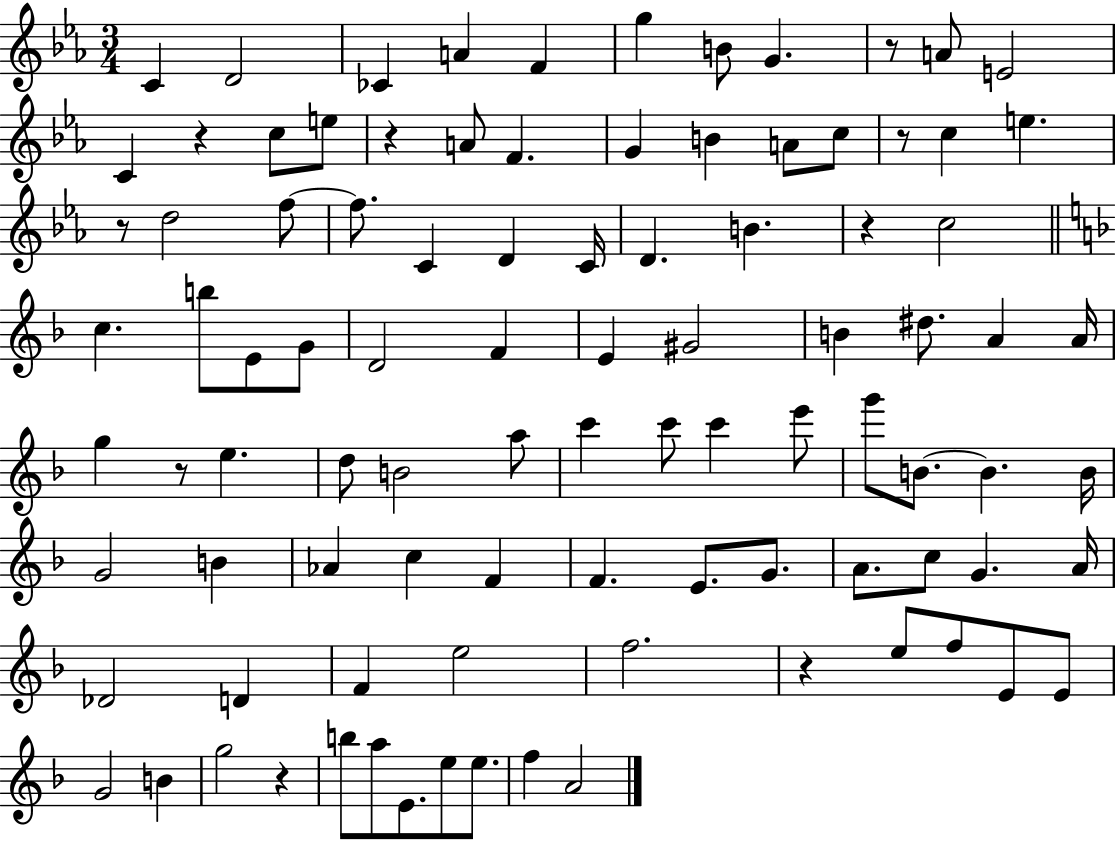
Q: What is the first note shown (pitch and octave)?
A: C4